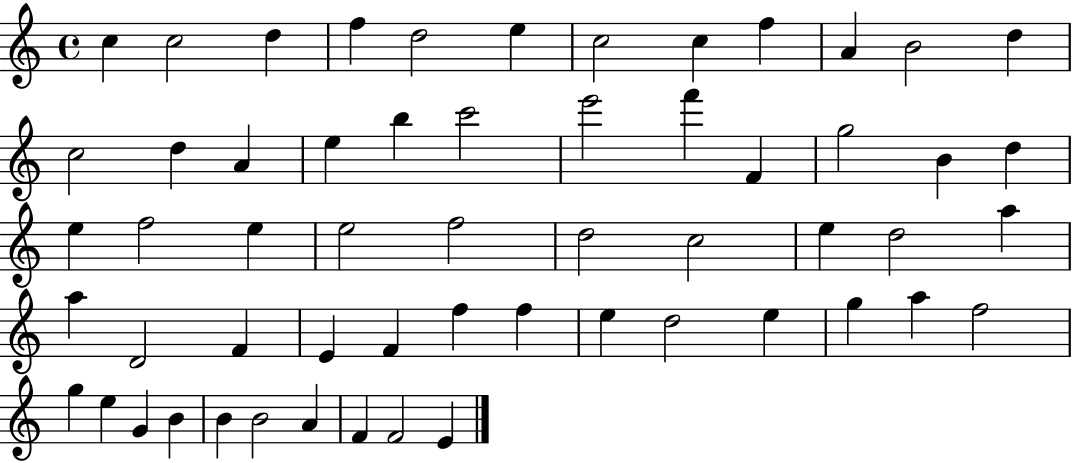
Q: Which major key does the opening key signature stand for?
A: C major